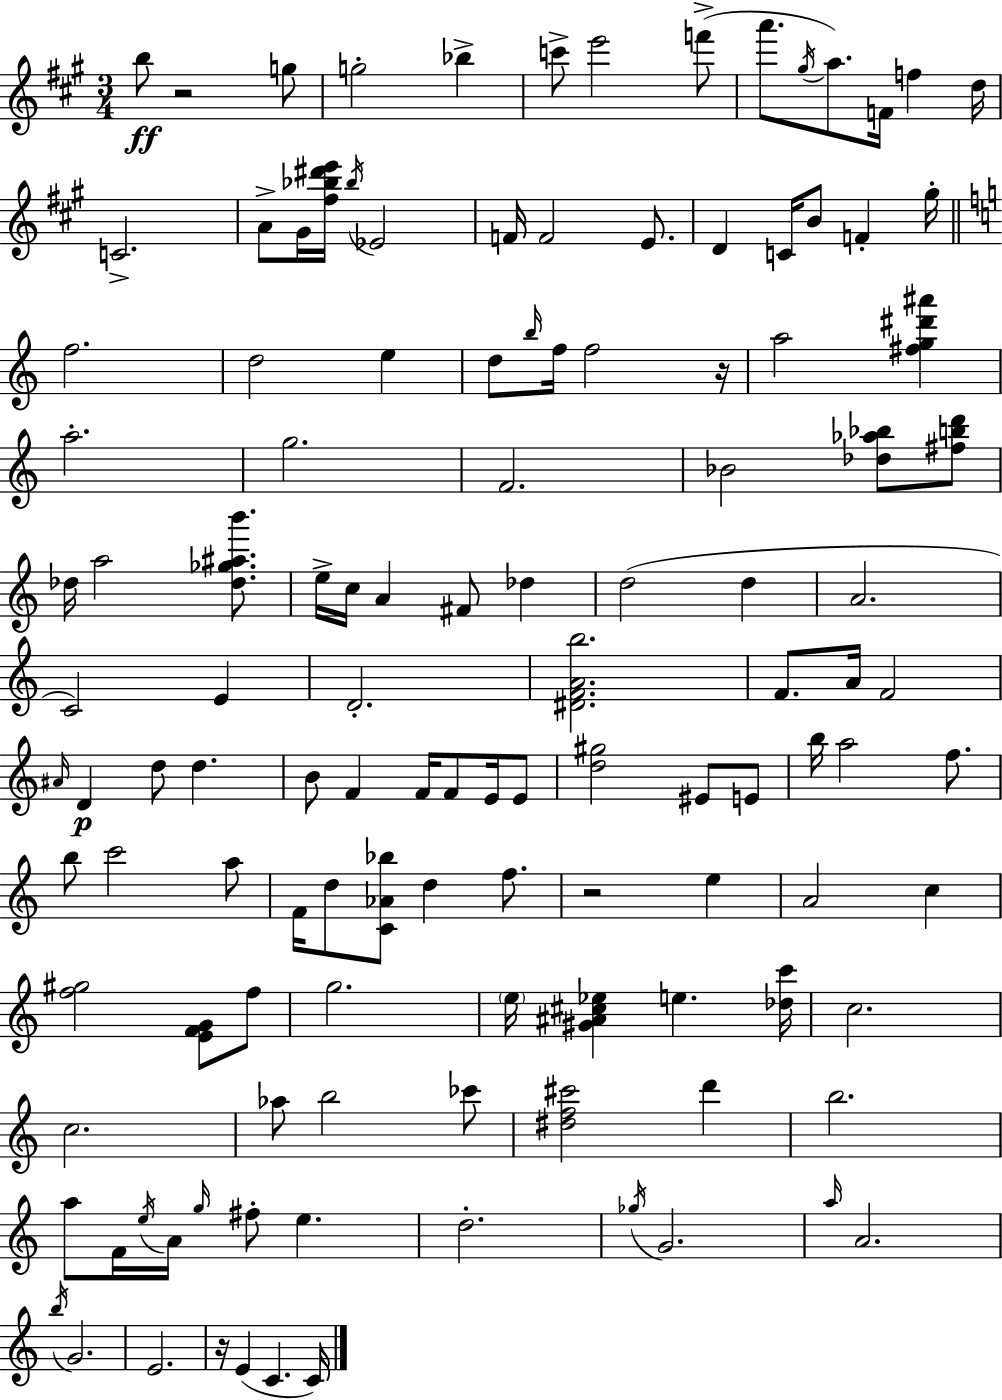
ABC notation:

X:1
T:
M:3/4
L:1/8
K:A
!ff!b z4 =g | .=g4 !accent!_b2 | !accent!=c' e'4 (!accent!=f' | a'3/2 {/g/2} a3/2) =F/2 =f2 d/2 |
!accent!=C6 | !accent!A G/2 [f_b^d'e']/2 {/_b/2} _E4 | =F/2 =F4 E3/2 | D2 =C/2 B .=F2 .g/2 ||
K:C
f6 | d4 e2 | d {b/2} f/2 f4 z/2 | a4 [^fg^d'^a']2 |
.a6 | g6 | F6 | _B4 [_d_a_b] [^f=b=d'] |
_d/2 a4 [_d_g^ab']3/2 | !accent!e/2 c/2 A2 ^F _d2 | (d4 d2 | A6 |
C4) E2 | .D6 | [^DFAb]6 | F3/2 A/2 F4 |
{^A/2} !p!D2 d d3 | B F2 F/2 F E/2 E | [d^g]4 ^E =E | b/2 a4 f3/2 |
b c'4 a | F/2 d [C_A_b] d2 f3/2 | z4 e2 | A4 c2 |
[f^g]4 [EF=G] f | g6 | e/2 [^G^A^c_e]2 =e3 [_d=c']/2 | c6 |
c6 | _a b4 _c' | [^df^c']4 =d'2 | b6 |
a F/2 {/e/2} A/2 {g/2} .^f e3 | .d6 | {/_g/2} =G6 | {a/2} A6 |
{/b/2} G6 | E6 | z/2 (E2 C3 C/2) |]